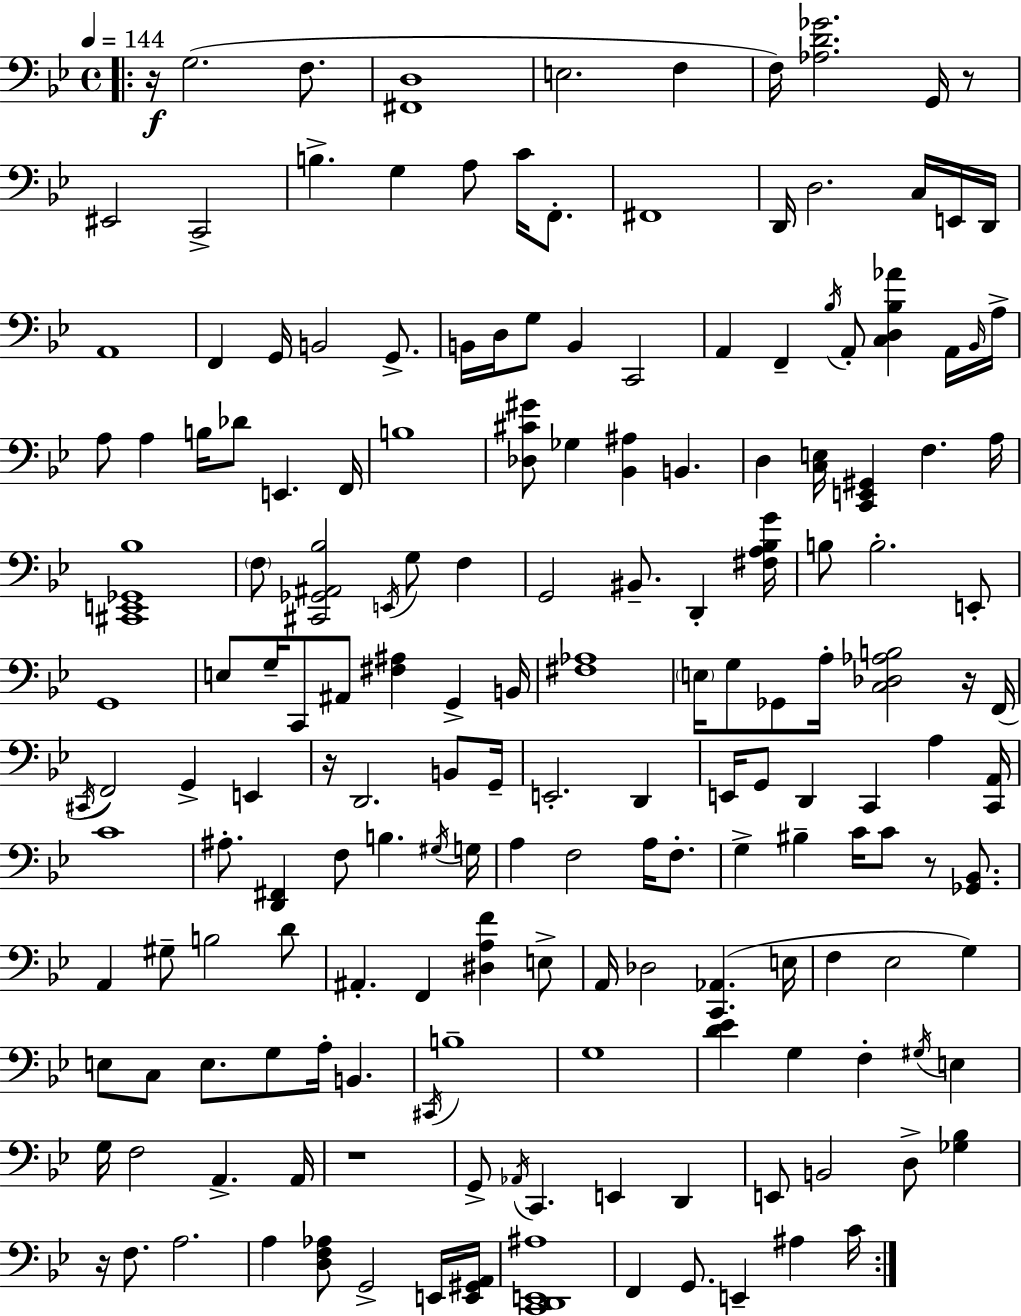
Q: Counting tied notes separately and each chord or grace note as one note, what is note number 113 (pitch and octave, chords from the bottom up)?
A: C4